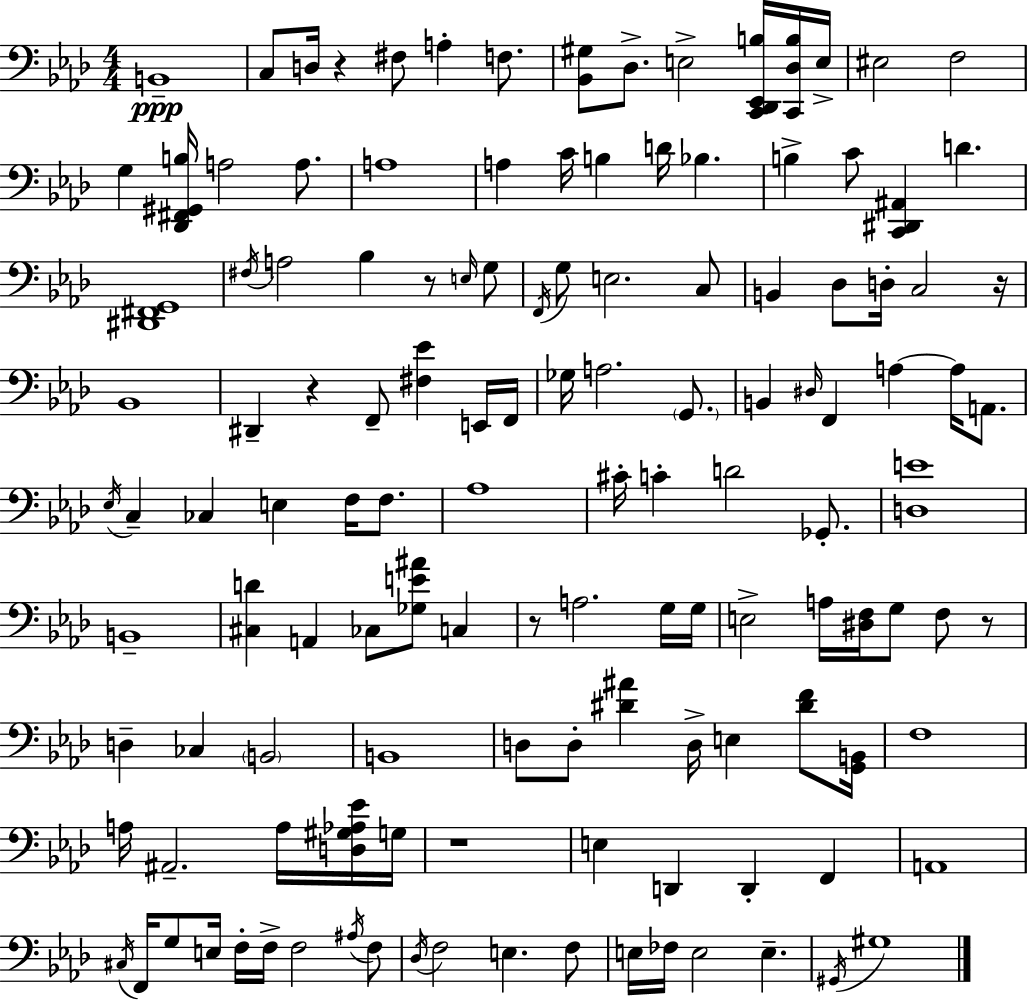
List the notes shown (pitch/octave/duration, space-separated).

B2/w C3/e D3/s R/q F#3/e A3/q F3/e. [Bb2,G#3]/e Db3/e. E3/h [C2,Db2,Eb2,B3]/s [C2,Db3,B3]/s E3/s E#3/h F3/h G3/q [Db2,F#2,G#2,B3]/s A3/h A3/e. A3/w A3/q C4/s B3/q D4/s Bb3/q. B3/q C4/e [C2,D#2,A#2]/q D4/q. [D#2,F#2,G2]/w {F#3/s} A3/h Bb3/q R/e {E3/s} G3/e {F2/s} G3/e E3/h. C3/e B2/q Db3/e D3/s C3/h R/s Bb2/w D#2/q R/q F2/e [F#3,Eb4]/q E2/s F2/s Gb3/s A3/h. G2/e. B2/q {D#3/s} F2/q A3/q A3/s A2/e. {Eb3/s} C3/q Cb3/q E3/q F3/s F3/e. Ab3/w C#4/s C4/q D4/h Gb2/e. [D3,E4]/w B2/w [C#3,D4]/q A2/q Cb3/e [Gb3,E4,A#4]/e C3/q R/e A3/h. G3/s G3/s E3/h A3/s [D#3,F3]/s G3/e F3/e R/e D3/q Cb3/q B2/h B2/w D3/e D3/e [D#4,A#4]/q D3/s E3/q [D#4,F4]/e [G2,B2]/s F3/w A3/s A#2/h. A3/s [D3,G#3,Ab3,Eb4]/s G3/s R/w E3/q D2/q D2/q F2/q A2/w {C#3/s} F2/s G3/e E3/s F3/s F3/s F3/h {A#3/s} F3/e {Db3/s} F3/h E3/q. F3/e E3/s Fb3/s E3/h E3/q. {G#2/s} G#3/w